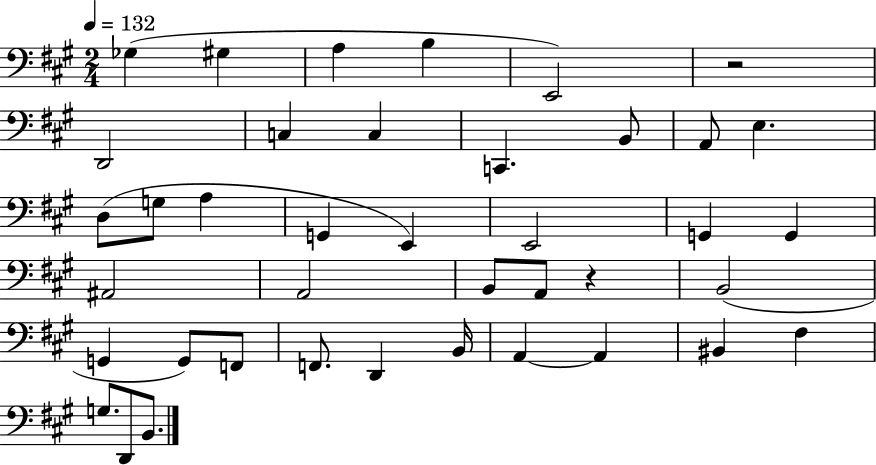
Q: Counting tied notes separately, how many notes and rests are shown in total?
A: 40